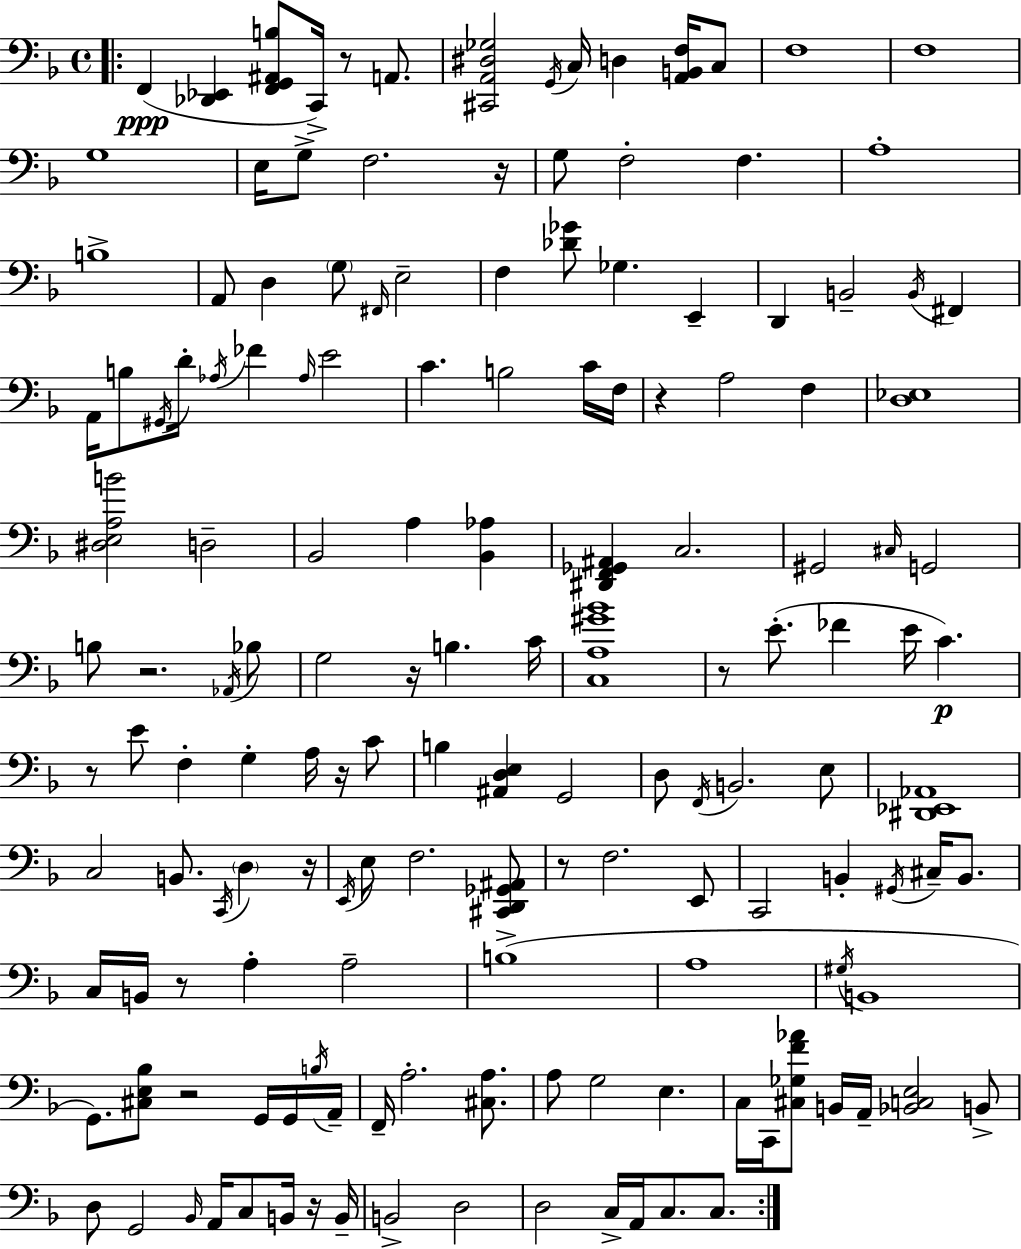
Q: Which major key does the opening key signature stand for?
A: F major